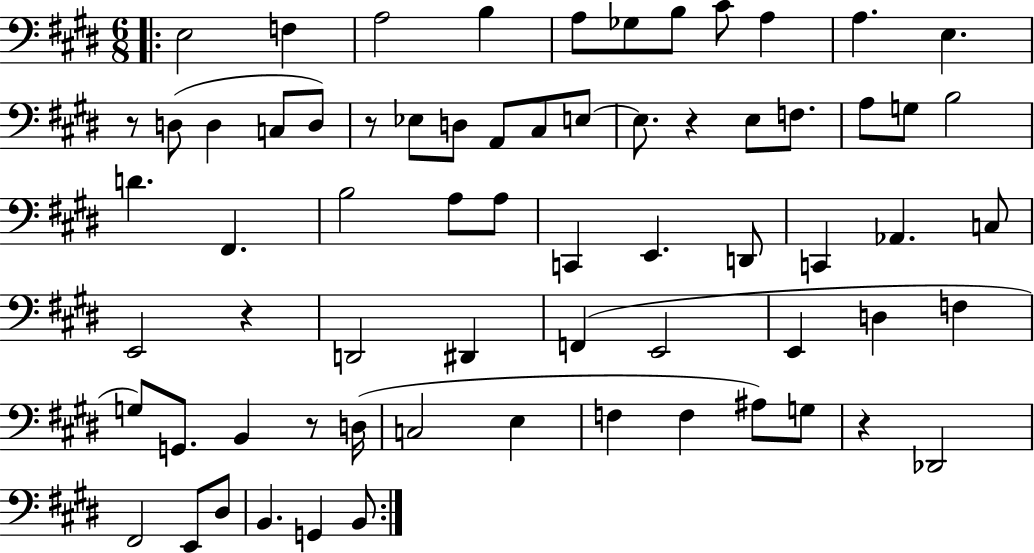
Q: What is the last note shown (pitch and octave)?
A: B2